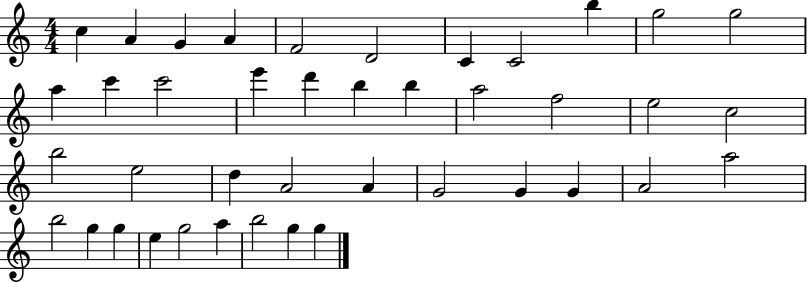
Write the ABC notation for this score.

X:1
T:
M:4/4
L:1/8
K:C
c2 A2 G2 A2 | F4 D4 | C2 C4 b2 | g4 g4 |
a2 c'2 c'4 | e'2 d'2 b2 b2 | a4 f4 | e4 c4 |
b4 e4 | d2 A4 A2 | G4 G2 G2 | A4 a4 |
b4 g2 g2 | e2 g4 a2 | b4 g2 g2 |]